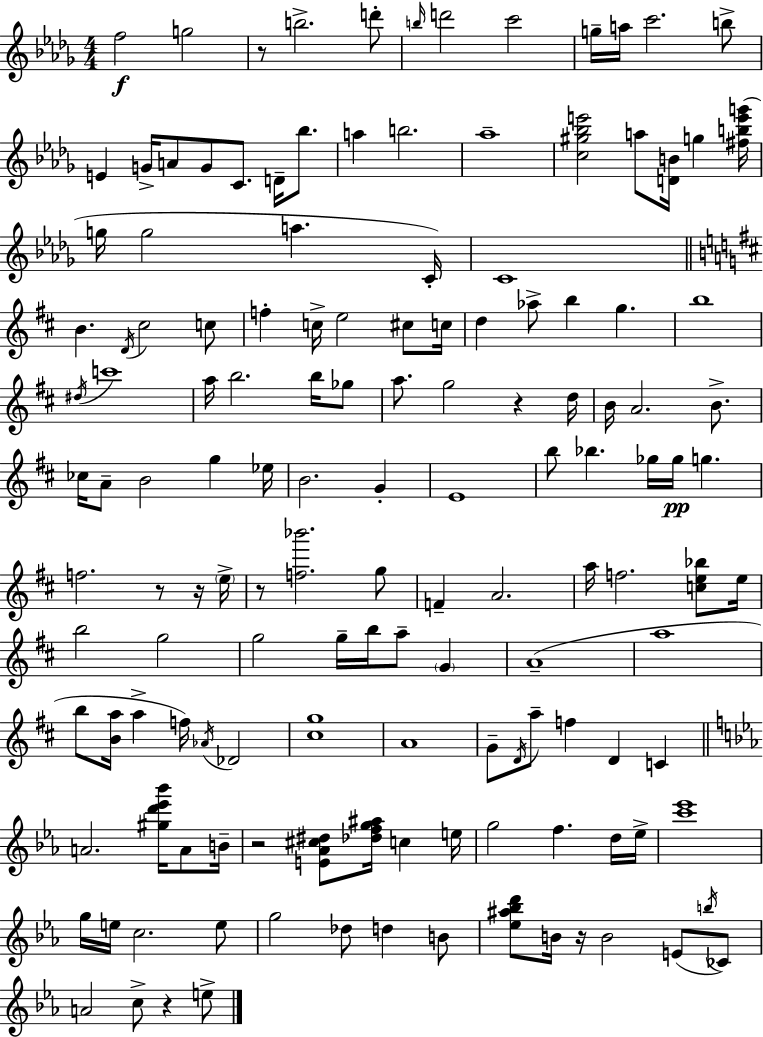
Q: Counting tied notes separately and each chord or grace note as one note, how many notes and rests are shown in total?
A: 141